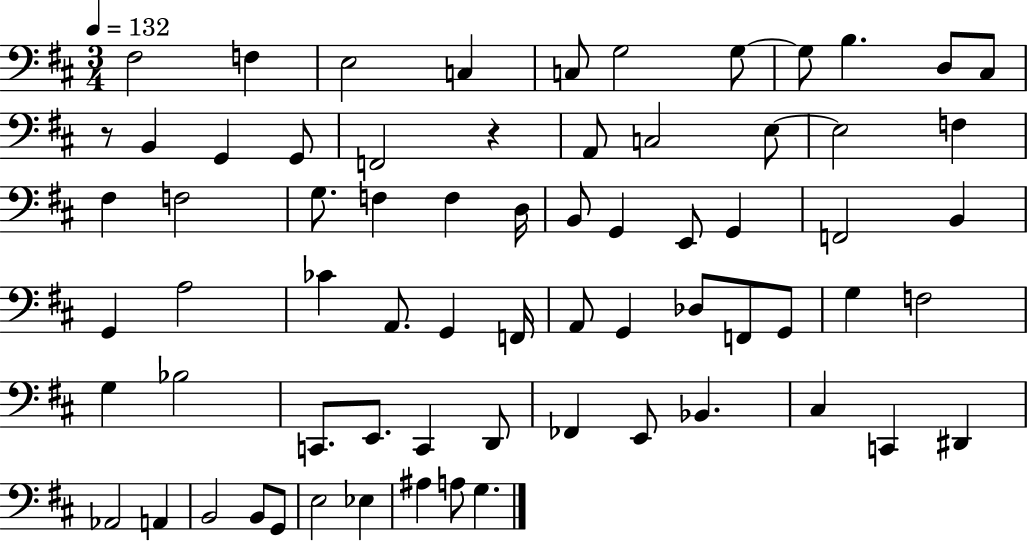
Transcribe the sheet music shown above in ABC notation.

X:1
T:
M:3/4
L:1/8
Q:1/4=132
K:D clef=bass
F,4 =F,2 | E,4 =C,2 | =C, G,4 G,- | G, B,3 D, C, |
z B,,2 G,,2 G,, | =F,,4 z2 | A,, =C,4 E,- | E,4 =F,2 |
F,2 =F,4 | G,3/2 =F,2 =F,2 D,/2 | B,, G,,2 E,, G,,2 | =F,,4 B,,2 |
G,,2 A,4 | _C2 A,,3/2 G,,2 =F,,/2 | A,, G,,2 _D, =F,, G,, | G,2 =F,4 |
G,2 _B,4 | =C,,3/2 E,,3/2 =C,,2 D,, | _F,,2 E,, _B,,3 | C,2 =C,,2 ^D,,2 |
_A,,4 =A,,2 | B,,4 B,, G,, | E,4 _E,2 | ^A,2 =A, G,3 |]